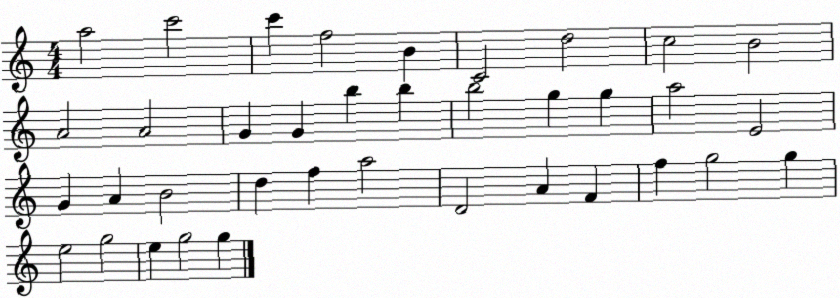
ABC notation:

X:1
T:
M:4/4
L:1/8
K:C
a4 c'4 | c'2 f4 B2 | C4 d4 | c4 B4 |
A4 A4 | G2 G2 b2 b2 | b4 g2 g2 | a4 E4 |
G2 A2 B4 | d2 f2 a4 | D4 A2 F2 | f2 g4 g2 |
e4 g4 | e2 g4 g2 |]